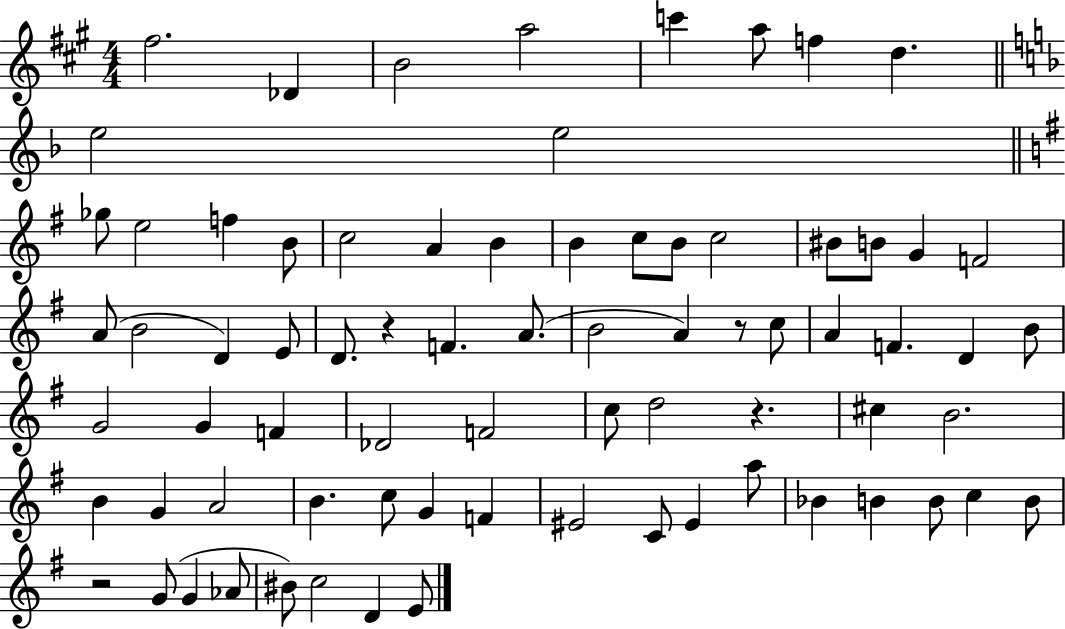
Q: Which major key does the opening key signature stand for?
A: A major